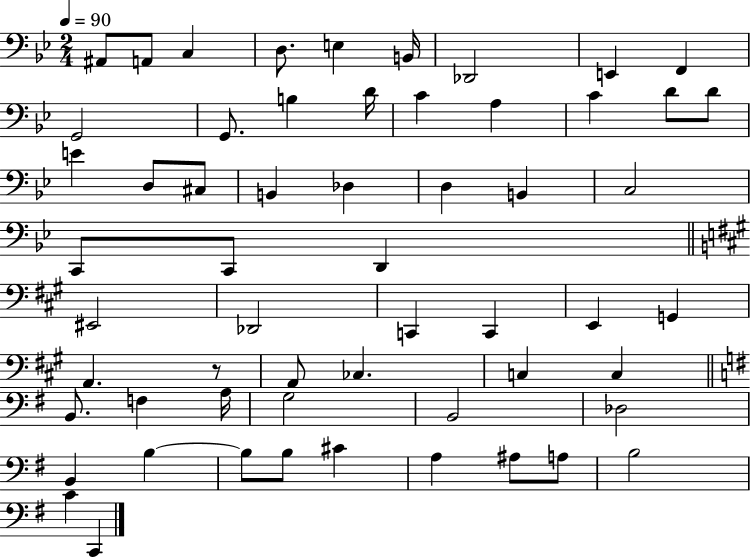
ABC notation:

X:1
T:
M:2/4
L:1/8
Q:1/4=90
K:Bb clef=bass
^A,, =A,, C,2 | D,3/2 =E,2 =B,,/2 | _D,,4 | =E,,2 F,,2 |
G,,4 | G,,3/2 =B,2 D/2 | C2 A,2 | C2 D D |
=E2 D, ^C, | =B,,2 _D,2 | D,2 =B,,2 | C,4 |
C,, C,, D,,2 ||
K:A clef=bass
^E,,4 | _D,,4 | =C,,2 =C,,2 | E,,2 =G,,2 |
A,,3 z | A,, _C,3 | =C,2 =C,2 ||
K:Em clef=bass
B,,3/2 =F,2 A,/2 | G,4 | B,,4 | _D,4 |
B,,2 B,2- | B, B, ^C2 | A,2 ^A, =A, | B,4 |
C2 C,,2 |]